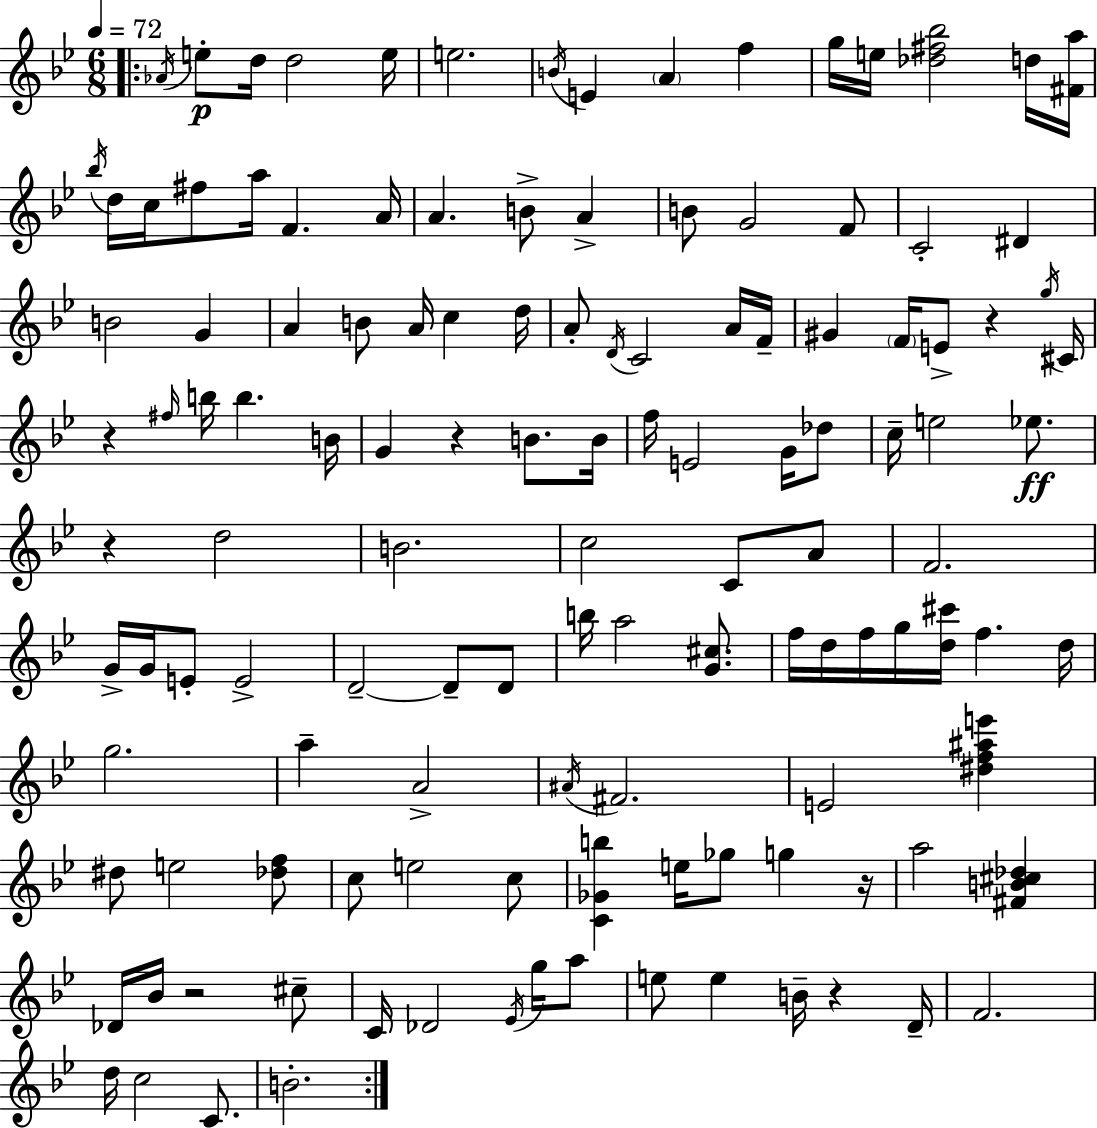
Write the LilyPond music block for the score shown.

{
  \clef treble
  \numericTimeSignature
  \time 6/8
  \key g \minor
  \tempo 4 = 72
  \repeat volta 2 { \bar ".|:" \acciaccatura { aes'16 }\p e''8-. d''16 d''2 e''16 | e''2. | \acciaccatura { b'16 } e'4 \parenthesize a'4 f''4 | g''16 e''16 <des'' fis'' bes''>2 d''16 <fis' a''>16 | \break \acciaccatura { bes''16 } d''16 c''16 fis''8 a''16 f'4. a'16 | a'4. b'8-> a'4-> | b'8 g'2 f'8 | c'2-. dis'4 | \break b'2 g'4 | a'4 b'8 a'16 c''4 d''16 | a'8-. \acciaccatura { d'16 } c'2 a'16 f'16-- | gis'4 \parenthesize f'16 e'8-> r4 \acciaccatura { g''16 } cis'16 | \break r4 \grace { fis''16 } b''16 b''4. b'16 | g'4 r4 b'8. b'16 | f''16 e'2 g'16 des''8 | c''16-- e''2 ees''8.\ff | \break r4 d''2 | b'2. | c''2 c'8 a'8 | f'2. | \break g'16-> g'16 e'8-. e'2-> | d'2--~ d'8-- d'8 | b''16 a''2 <g' cis''>8. | f''16 d''16 f''16 g''16 <d'' cis'''>16 f''4. d''16 | \break g''2. | a''4-- a'2-> | \acciaccatura { ais'16 } fis'2. | e'2 <dis'' f'' ais'' e'''>4 | \break dis''8 e''2 <des'' f''>8 | c''8 e''2 c''8 | <c' ges' b''>4 e''16 ges''8 g''4 r16 | a''2 <fis' b' cis'' des''>4 | \break des'16 bes'16 r2 cis''8-- | c'16 des'2 \acciaccatura { ees'16 } g''16 a''8 | e''8 e''4 b'16-- r4 d'16-- | f'2. | \break d''16 c''2 c'8. | b'2.-. | }
}